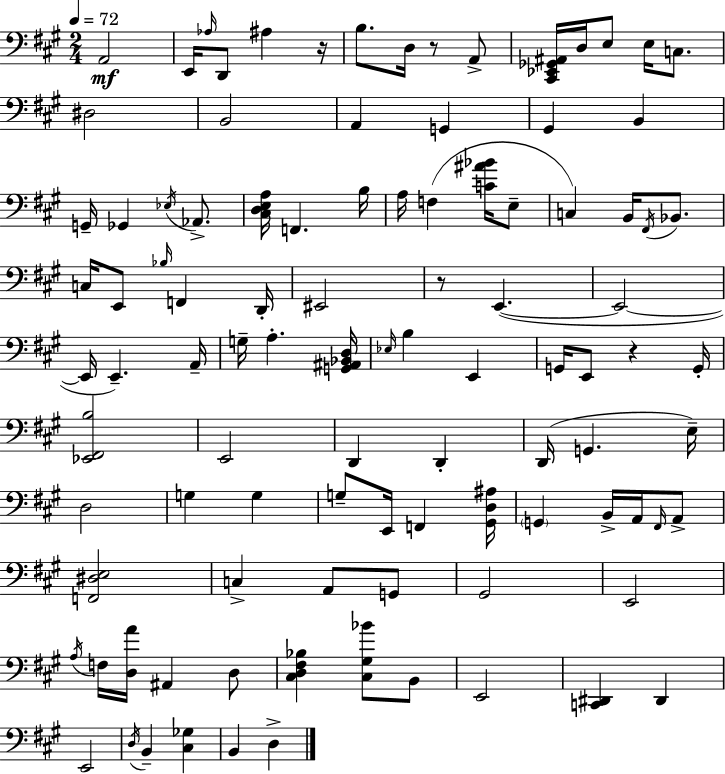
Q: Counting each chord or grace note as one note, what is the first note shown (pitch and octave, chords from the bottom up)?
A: A2